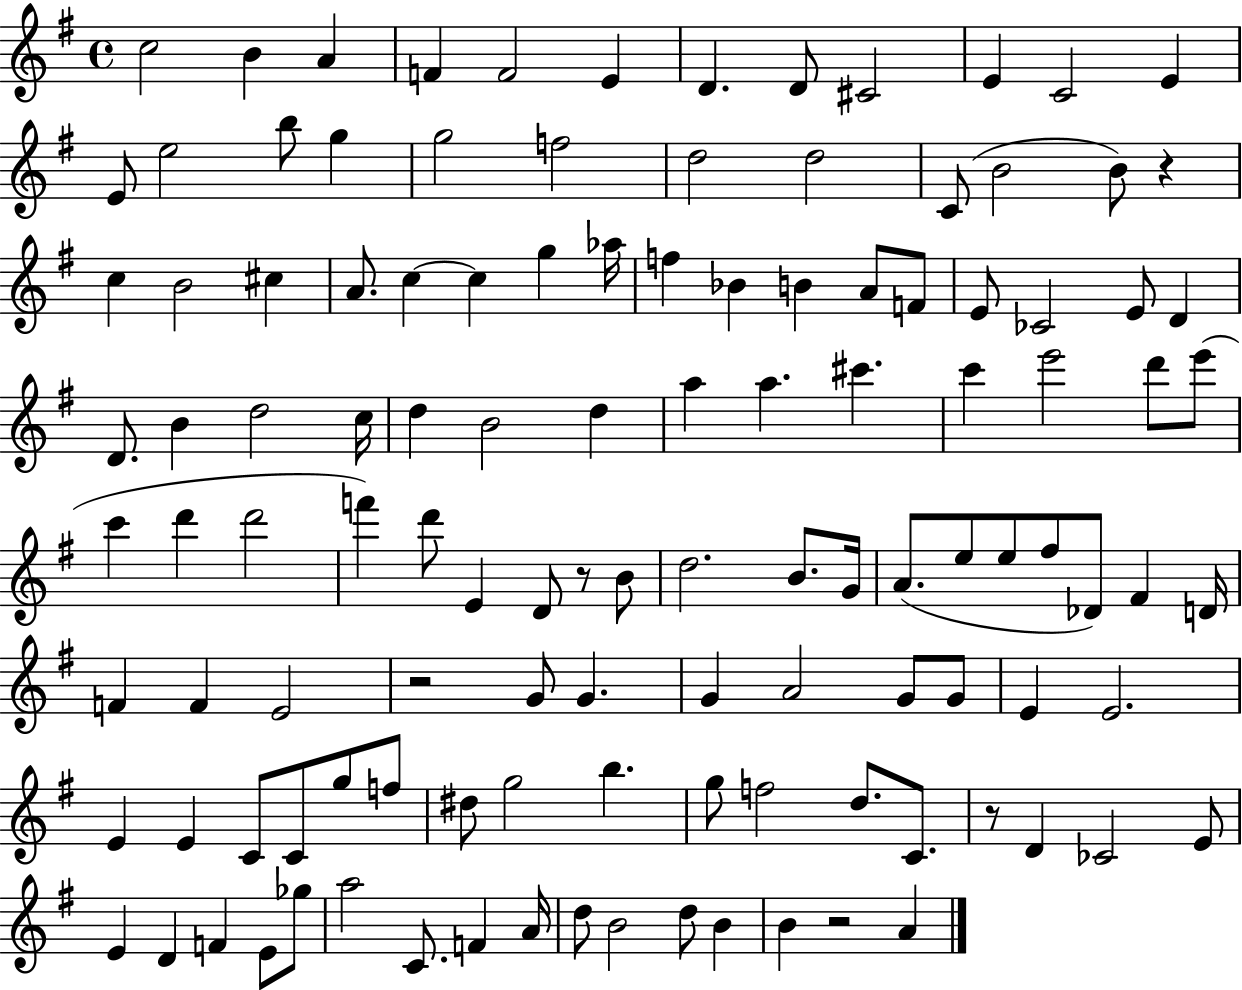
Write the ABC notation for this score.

X:1
T:
M:C
L:1/8
K:G
c4 B2 A2 | =F2 =F4 E2 | D3 D ^C4 | E2 C4 E2 |
E e4 b g2 | g4 =f4 | d4 d4 | (C B4 B) z2 |
c2 B4 ^c2 | A3/2 c2- c2 g2 _a/2 | =f2 _B2 =B2 A =F | E _C4 E D2 |
D3/2 B2 d4 c/2 | d2 B4 d2 | a2 a3 ^c'3 | c'2 e'4 d' (e' |
c'2 d'2 d'4 | =f'2) d' E2 D z B | d6 B3/2 G/2 | (A3/2 e e f _D) F2 =D/2 |
=F2 =F2 E4 | z4 G G3 | G2 A4 G G | E2 E6 |
E2 E2 C C g =f | ^d g4 b3 | g =f4 d3/2 C3/2 | z D2 _C4 E |
E2 D2 =F2 E _g | a4 C3/2 =F2 A/2 | d B4 d B2 | B2 z4 A2 |]